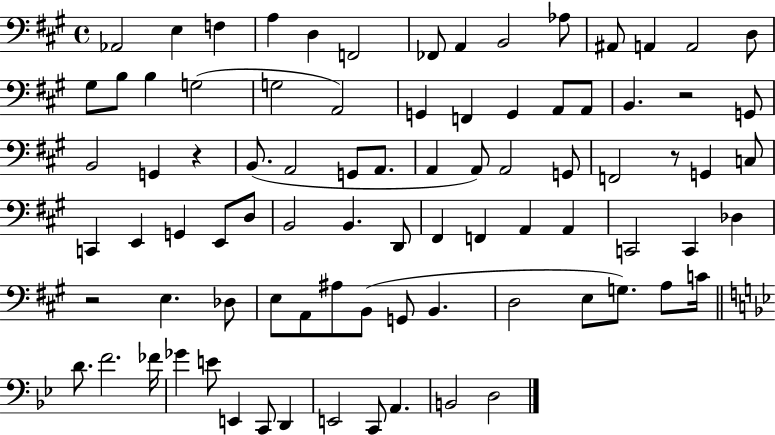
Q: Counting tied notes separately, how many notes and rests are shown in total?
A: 85